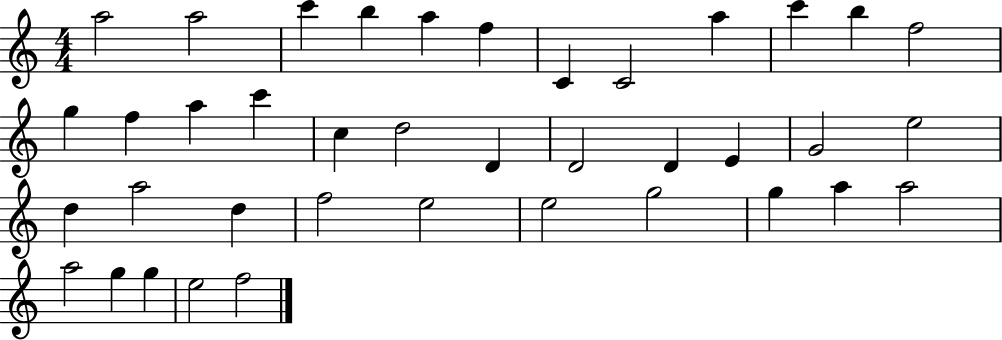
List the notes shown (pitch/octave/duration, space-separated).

A5/h A5/h C6/q B5/q A5/q F5/q C4/q C4/h A5/q C6/q B5/q F5/h G5/q F5/q A5/q C6/q C5/q D5/h D4/q D4/h D4/q E4/q G4/h E5/h D5/q A5/h D5/q F5/h E5/h E5/h G5/h G5/q A5/q A5/h A5/h G5/q G5/q E5/h F5/h